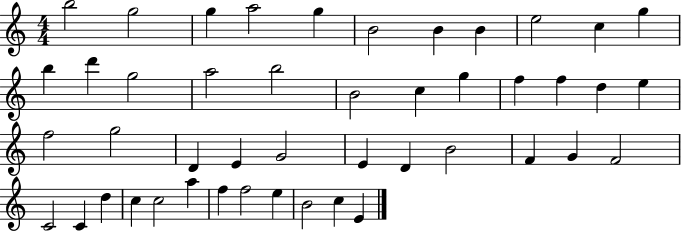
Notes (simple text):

B5/h G5/h G5/q A5/h G5/q B4/h B4/q B4/q E5/h C5/q G5/q B5/q D6/q G5/h A5/h B5/h B4/h C5/q G5/q F5/q F5/q D5/q E5/q F5/h G5/h D4/q E4/q G4/h E4/q D4/q B4/h F4/q G4/q F4/h C4/h C4/q D5/q C5/q C5/h A5/q F5/q F5/h E5/q B4/h C5/q E4/q